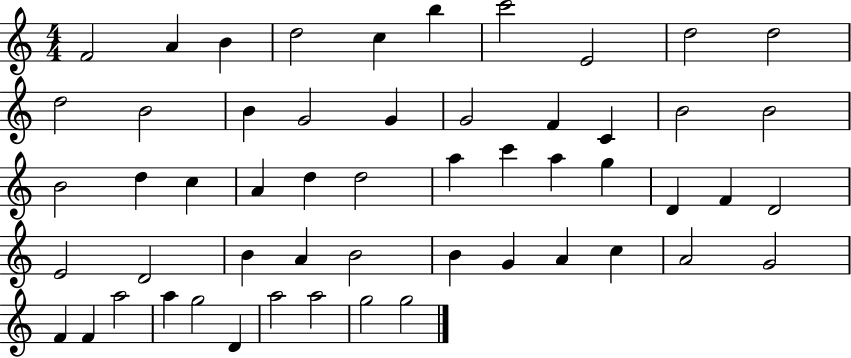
F4/h A4/q B4/q D5/h C5/q B5/q C6/h E4/h D5/h D5/h D5/h B4/h B4/q G4/h G4/q G4/h F4/q C4/q B4/h B4/h B4/h D5/q C5/q A4/q D5/q D5/h A5/q C6/q A5/q G5/q D4/q F4/q D4/h E4/h D4/h B4/q A4/q B4/h B4/q G4/q A4/q C5/q A4/h G4/h F4/q F4/q A5/h A5/q G5/h D4/q A5/h A5/h G5/h G5/h